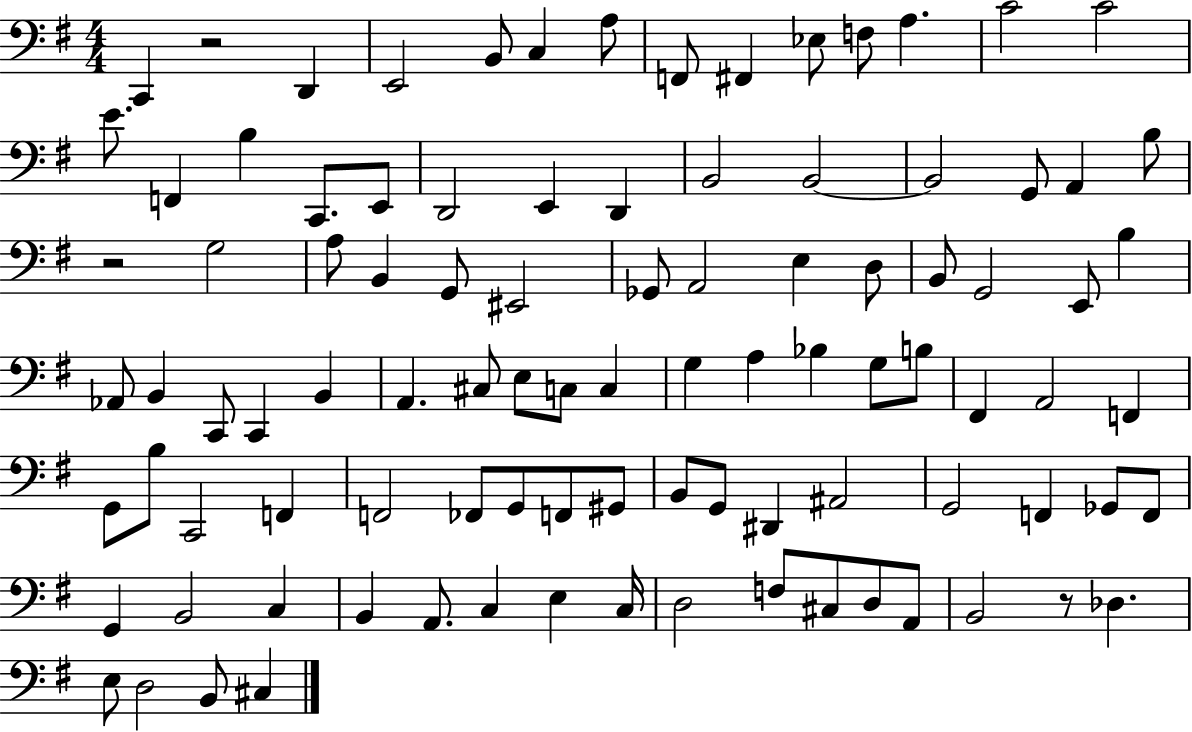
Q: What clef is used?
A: bass